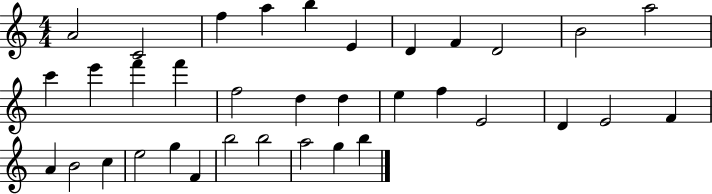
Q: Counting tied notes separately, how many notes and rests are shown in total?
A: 35